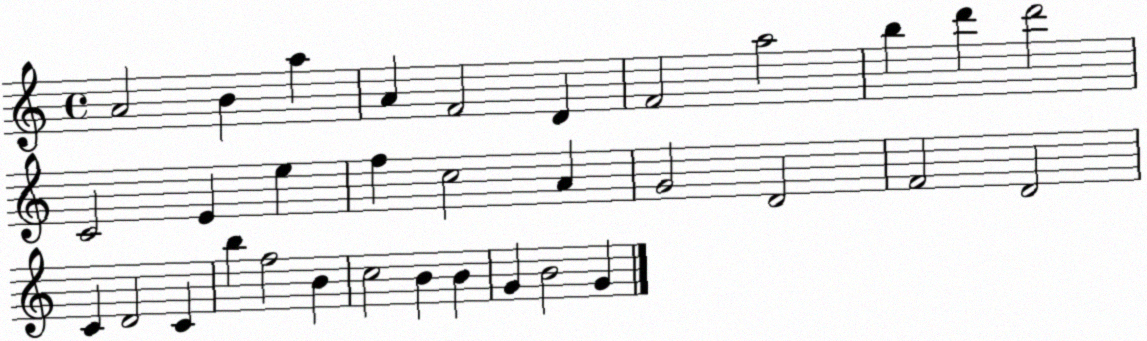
X:1
T:
M:C
L:1/8
K:C
A4 B2 a2 | A2 F4 D2 | F4 a4 | b2 d'2 d'4 |
C4 E2 e2 | f2 c4 A2 | G4 D4 | F4 D4 |
C2 D4 C2 | b2 f4 B2 | c4 B2 B2 | G2 B4 G2 |]